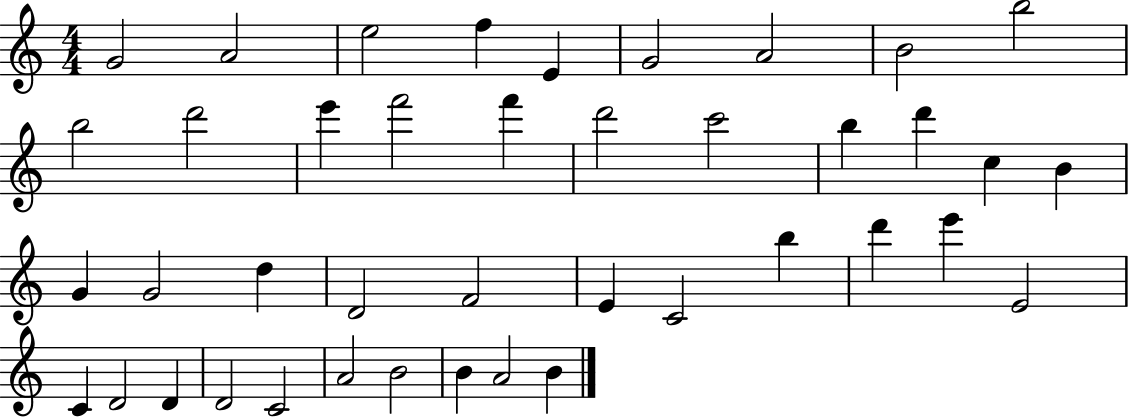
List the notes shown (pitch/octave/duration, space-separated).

G4/h A4/h E5/h F5/q E4/q G4/h A4/h B4/h B5/h B5/h D6/h E6/q F6/h F6/q D6/h C6/h B5/q D6/q C5/q B4/q G4/q G4/h D5/q D4/h F4/h E4/q C4/h B5/q D6/q E6/q E4/h C4/q D4/h D4/q D4/h C4/h A4/h B4/h B4/q A4/h B4/q